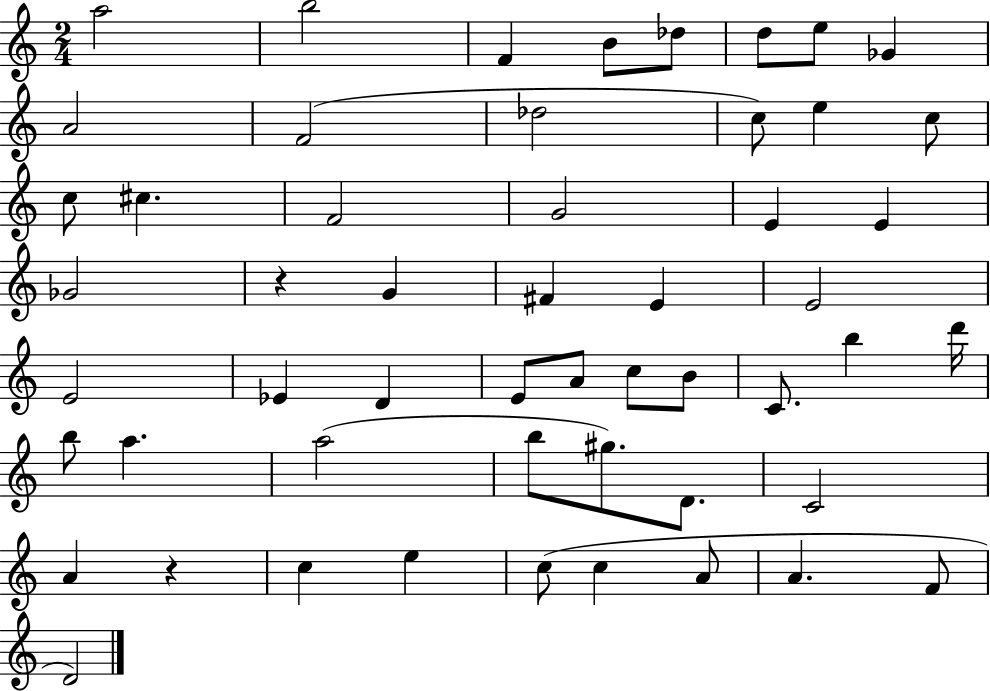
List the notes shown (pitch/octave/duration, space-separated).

A5/h B5/h F4/q B4/e Db5/e D5/e E5/e Gb4/q A4/h F4/h Db5/h C5/e E5/q C5/e C5/e C#5/q. F4/h G4/h E4/q E4/q Gb4/h R/q G4/q F#4/q E4/q E4/h E4/h Eb4/q D4/q E4/e A4/e C5/e B4/e C4/e. B5/q D6/s B5/e A5/q. A5/h B5/e G#5/e. D4/e. C4/h A4/q R/q C5/q E5/q C5/e C5/q A4/e A4/q. F4/e D4/h